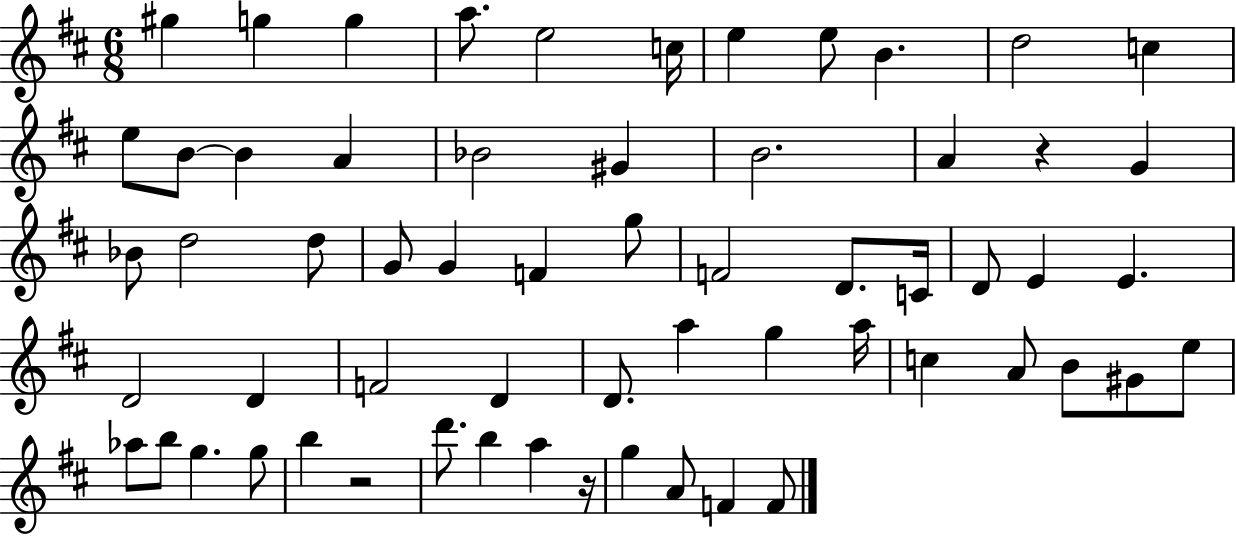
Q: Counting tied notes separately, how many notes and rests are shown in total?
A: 61